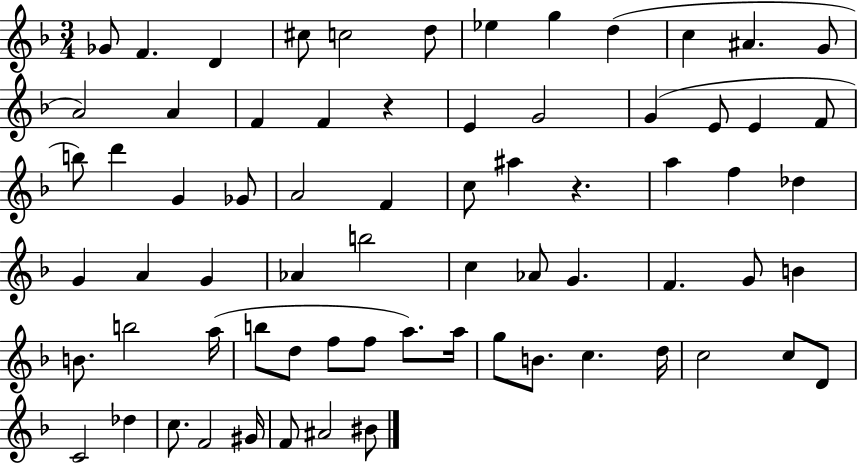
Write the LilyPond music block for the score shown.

{
  \clef treble
  \numericTimeSignature
  \time 3/4
  \key f \major
  ges'8 f'4. d'4 | cis''8 c''2 d''8 | ees''4 g''4 d''4( | c''4 ais'4. g'8 | \break a'2) a'4 | f'4 f'4 r4 | e'4 g'2 | g'4( e'8 e'4 f'8 | \break b''8) d'''4 g'4 ges'8 | a'2 f'4 | c''8 ais''4 r4. | a''4 f''4 des''4 | \break g'4 a'4 g'4 | aes'4 b''2 | c''4 aes'8 g'4. | f'4. g'8 b'4 | \break b'8. b''2 a''16( | b''8 d''8 f''8 f''8 a''8.) a''16 | g''8 b'8. c''4. d''16 | c''2 c''8 d'8 | \break c'2 des''4 | c''8. f'2 gis'16 | f'8 ais'2 bis'8 | \bar "|."
}